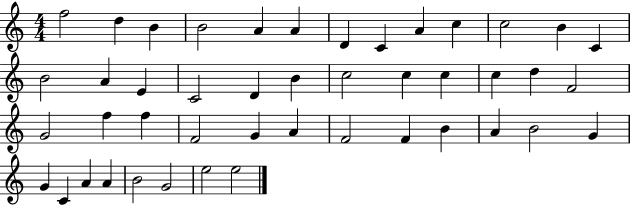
{
  \clef treble
  \numericTimeSignature
  \time 4/4
  \key c \major
  f''2 d''4 b'4 | b'2 a'4 a'4 | d'4 c'4 a'4 c''4 | c''2 b'4 c'4 | \break b'2 a'4 e'4 | c'2 d'4 b'4 | c''2 c''4 c''4 | c''4 d''4 f'2 | \break g'2 f''4 f''4 | f'2 g'4 a'4 | f'2 f'4 b'4 | a'4 b'2 g'4 | \break g'4 c'4 a'4 a'4 | b'2 g'2 | e''2 e''2 | \bar "|."
}